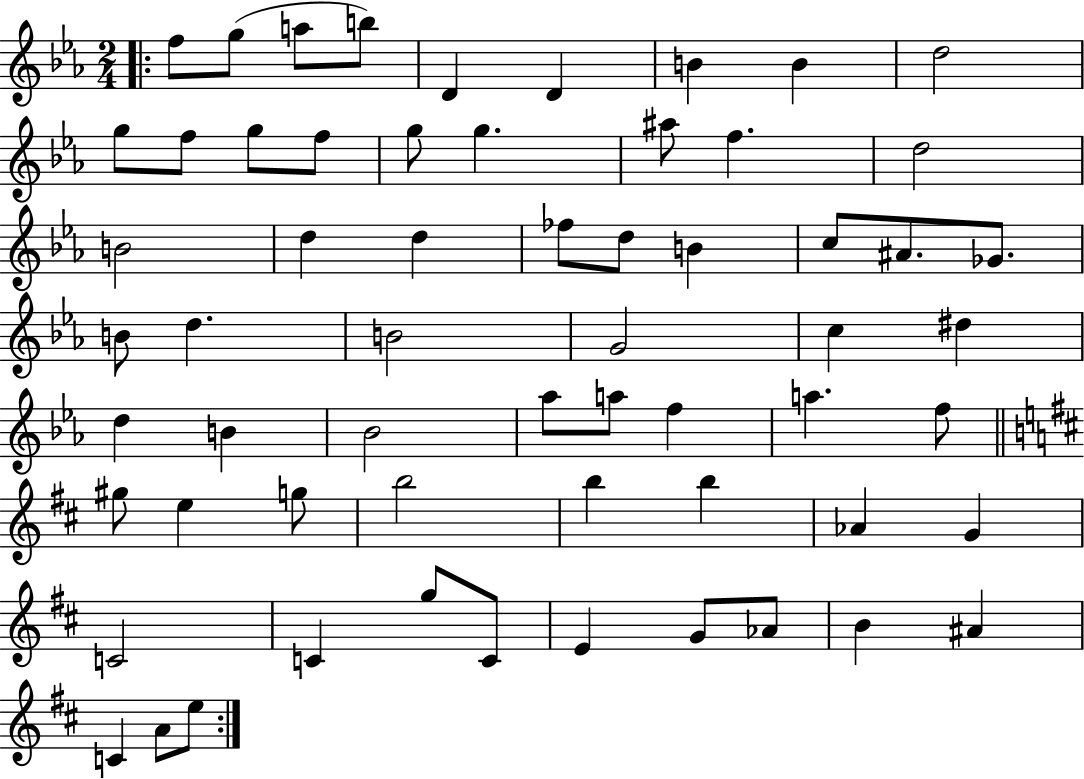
F5/e G5/e A5/e B5/e D4/q D4/q B4/q B4/q D5/h G5/e F5/e G5/e F5/e G5/e G5/q. A#5/e F5/q. D5/h B4/h D5/q D5/q Fb5/e D5/e B4/q C5/e A#4/e. Gb4/e. B4/e D5/q. B4/h G4/h C5/q D#5/q D5/q B4/q Bb4/h Ab5/e A5/e F5/q A5/q. F5/e G#5/e E5/q G5/e B5/h B5/q B5/q Ab4/q G4/q C4/h C4/q G5/e C4/e E4/q G4/e Ab4/e B4/q A#4/q C4/q A4/e E5/e